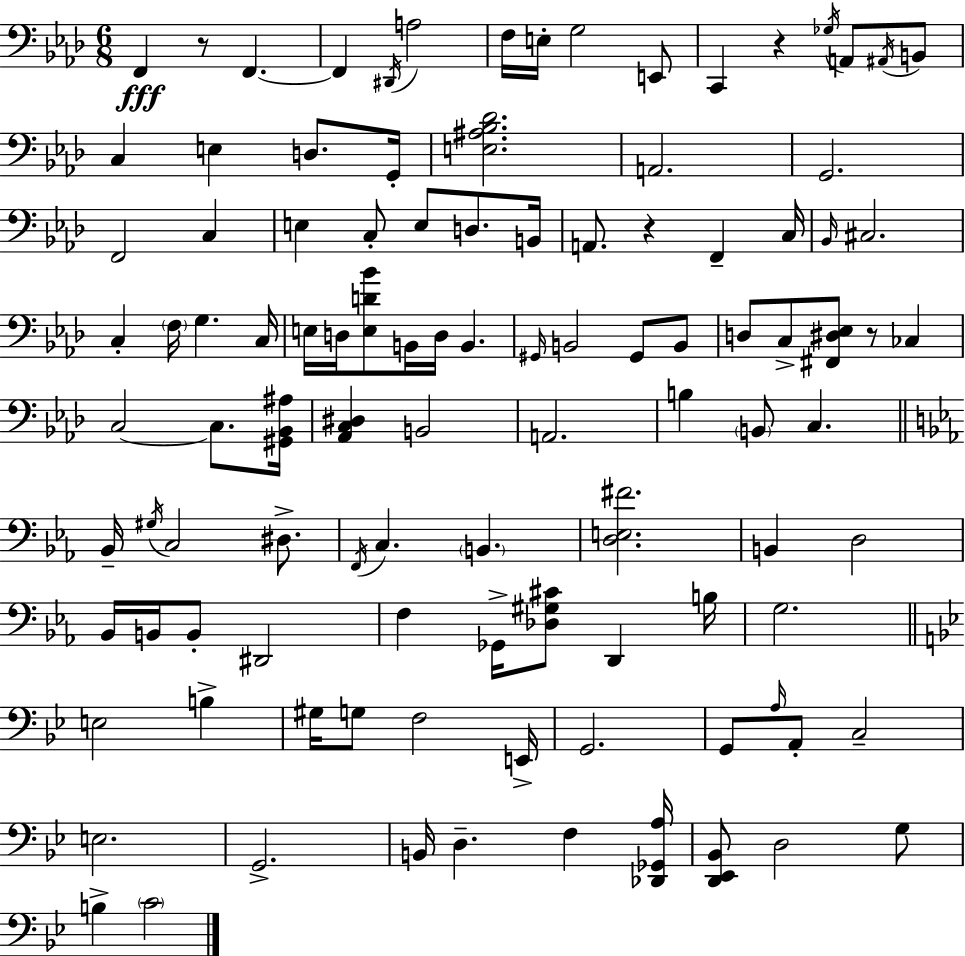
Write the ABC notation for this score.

X:1
T:
M:6/8
L:1/8
K:Fm clef=bass
!fff!F,,2 z F,,3- | F,,2 {/^D,,/2} =A,4 | F,/2 .=E,/2 G,4 =E,, | C,,2 z2 {/_G,/2} =A,, {/^A,,/2} =B,, |
C,2 =E,2 =D,3/2 .G,,/2 | [=E,^A,B,D]6 | =A,,6 | G,,6 |
F,,4 C,2 | =E,2 .C, =E, =D,3/2 =B,,/2 | =A,,3/2 z2 !tenuto!F,,2 C,/2 | {B,,/2} ^C,6 |
.C,2 F,/2 G,3 C,/2 | =E,/2 =D,/2 [=E,=DB] =B,,/2 =D,/2 =B,,3 | {^G,,/2} =B,,4 ^G,, =B,, | =D, !accent!C, [^F,,^D,E,] z _C,2 |
C,4- C,3/2 [^G,,B,,^A,]/2 | [A,,C,^D,]2 =B,,4 | =A,,6 | =B,2 =B,, C,3 ||
K:Eb clef=bass
!tenuto!B,,/2 {/^G,/2} C,4 !accent!^D,3/2 | {/F,,/2} C,3 =B,,3 | [D,=E,^F]6 | =B,,2 D,4 |
B,,/2 =B,,/2 .=B,, ^D,,4 | F,2 !accent!_G,,/2 [_D,^G,^C] =D,,2 =B,/2 | G,6 ||
K:Bb clef=bass
=E,4 !accent!=B,2 | ^G,/2 =G, F,4 !accent!=E,,/2 | G,,6 | G,, {A,/2} .A,, !tenuto!C,4 |
=E,6 | !accent!G,,6 | =B,,/2 !tenuto!D,3 F,2 [_D,,_G,,A,]/2 | [D,,E,,B,,] D,4 G, |
!accent!=B,2 C4 |]